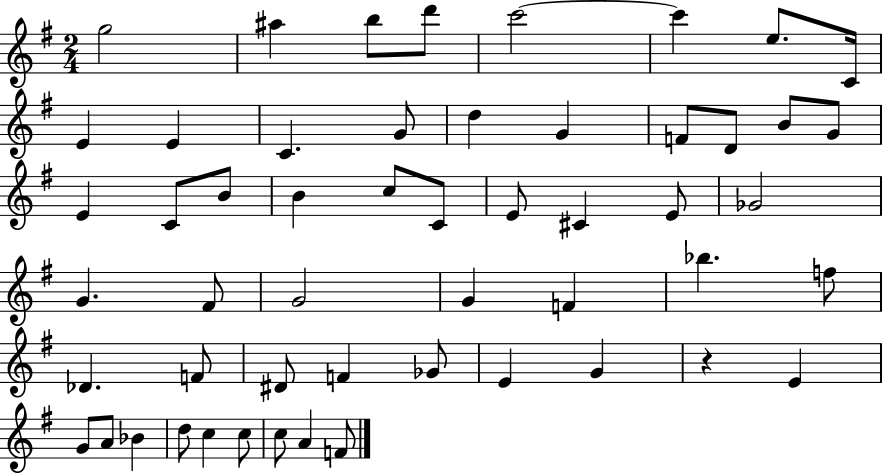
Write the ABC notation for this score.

X:1
T:
M:2/4
L:1/8
K:G
g4 | ^a2 b d' | c'4- | c'2 e3/2 C/2 |
E2 E2 | C3 G | d2 G2 | =F D B G |
E2 C B | B2 c C | E ^C2 E | _G4 |
G3 F | G4 | G2 =F2 | _b3 =f |
_D3 =F | ^D =F2 _G | E2 G2 | z2 E2 |
G A _B2 | d c2 c | c A2 =F |]